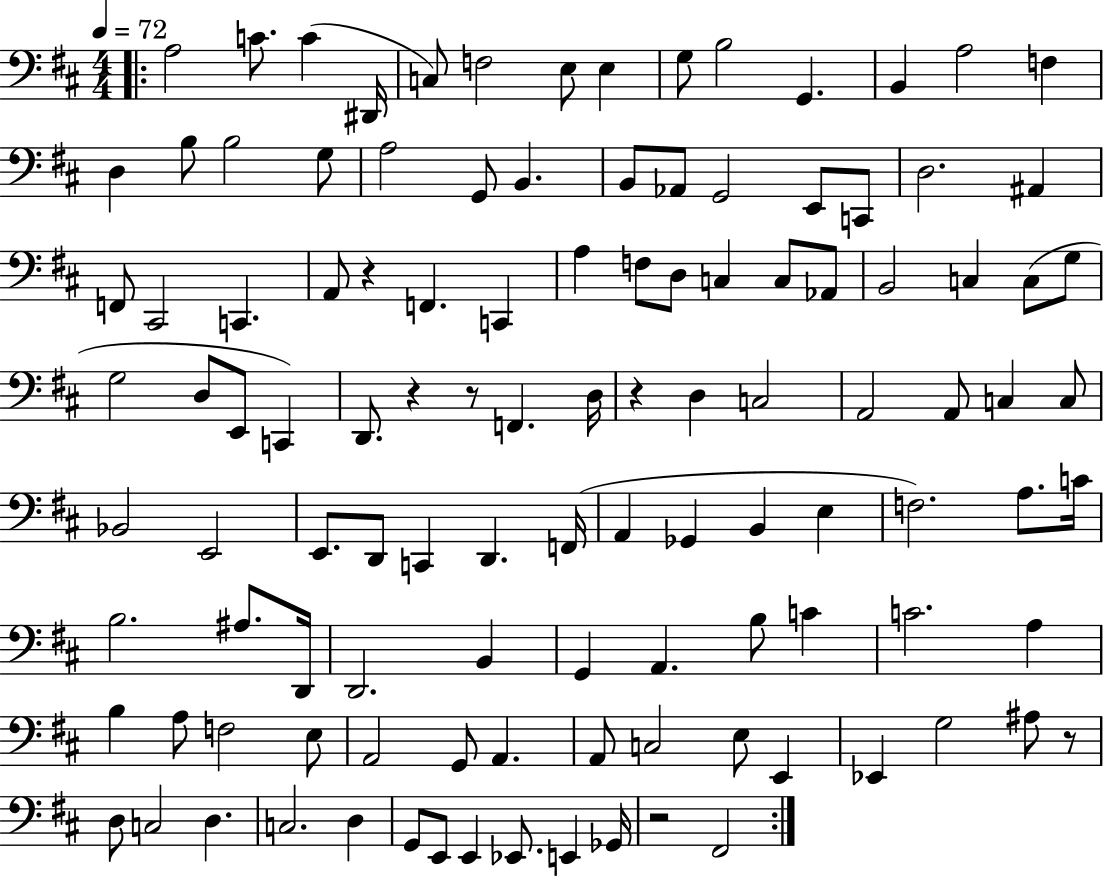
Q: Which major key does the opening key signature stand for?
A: D major